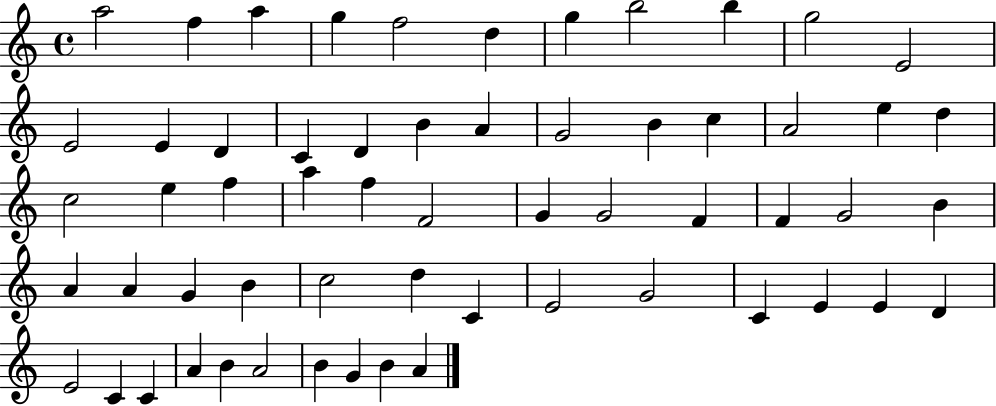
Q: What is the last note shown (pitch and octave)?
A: A4